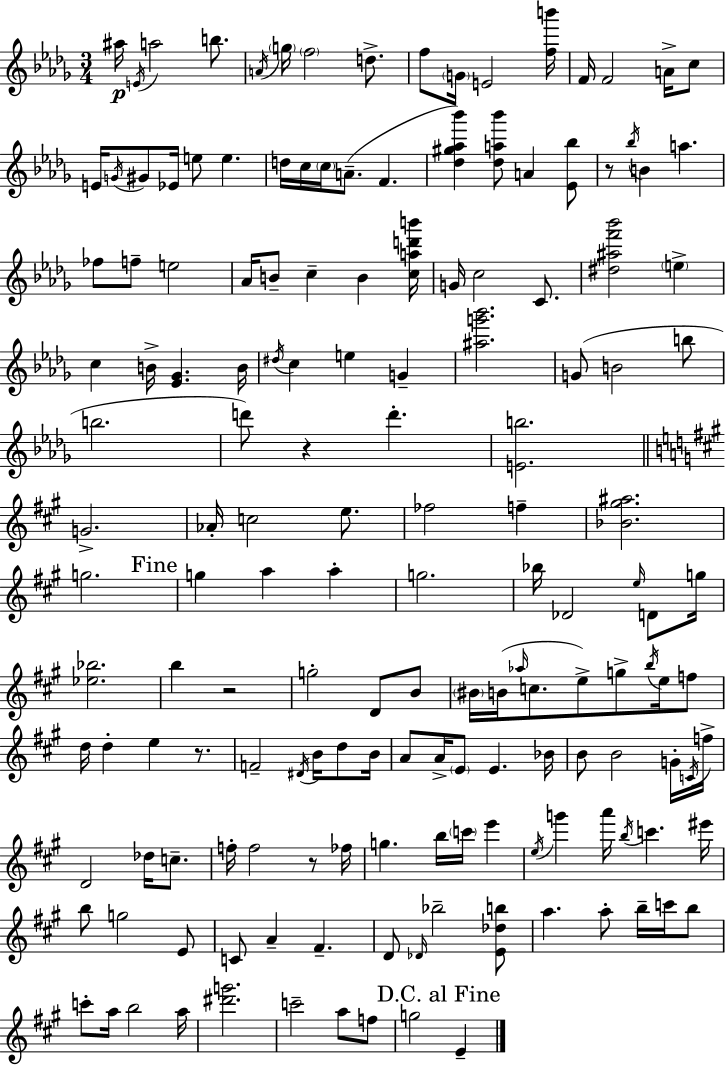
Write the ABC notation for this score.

X:1
T:
M:3/4
L:1/8
K:Bbm
!p!^a/2 {/=E/2} =a4 =b3/2 | {/=A/2} =g/2 f4 !accent!=d3/2 | f =G/2 =E4 [f=b']/2 | F/2 F4 !accent!=A/2 c |
=E/2 {/=G/2} ^G _E/2 =e =e3 | =d/2 c/2 c/2 (!tenuto!=A3/2 F3 | [d^gab']2) [d=ab'] =A2 [Eb] | z {/b/2} =B2 =a3 |
_f !tenuto!=f =e4 | A/2 !tenuto!=B !tenuto!c2 =B2 [c=a=d'=b']/2 | =G/2 c4 C3/2 | [^d^af'b']4 !accent!=e2 |
c2 !accent!=B/2 [EG]3 =B/2 | {/^d/2} c2 =e2 !tenuto!=G2 | [^a=g'b']6 | (=G =B4 =b |
=b6 | =d') z2 .=d'3 | [=E=b]6 ||
K:A
!accent!=G6 | ._A/2 =c4 e3/2 | _f4 !tenuto!=f2 | [_Bg^a]6 |
=g6 "^Fine"| =g2 a2 .a2 | =g6 | _b/2 _D4 {e/2} =D =g/2 |
[_e_b]6 | b2 z4 | .=g4 D B | ^B/2 (=B/2 {_a/2} =c3/2 !accent!e) !accent!=g {/=b/2} e/2 =f |
d/2 .d2 e2 z3/2 | !tenuto!=F4 {/^D/2} B/2 =d B/2 | A !accent!A/2 E E3 _B/2 | B B4 .=G/2 {/=C/2} !accent!=f/2 |
D4 _d/2 !tenuto!=c3/2 | .=f/2 =f4 z _f/2 | =g3 b/2 =c'/2 e'2 | {/e/2} =g'2 a'/2 {/b/2} =c'3 ^e'/2 |
b =g4 E | =C !tenuto!A2 !tenuto!F3 | D {_D/2} !tenuto!_b4 [E_d=b] | a3 .a !tenuto!b/2 =c'/2 b |
.=c' a/2 b4 a/2 | [^d'=g']6 | !tenuto!=c'4 a =f | =g4 !tenuto!E2 "^D.C. al Fine"|]